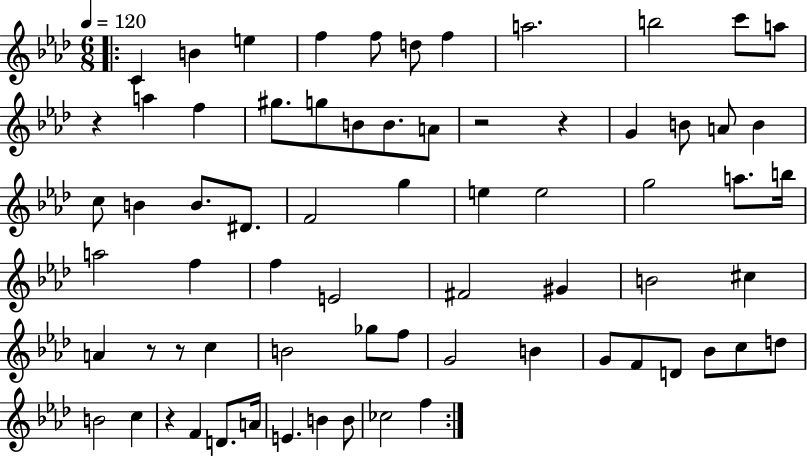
{
  \clef treble
  \numericTimeSignature
  \time 6/8
  \key aes \major
  \tempo 4 = 120
  \repeat volta 2 { \bar ".|:" c'4 b'4 e''4 | f''4 f''8 d''8 f''4 | a''2. | b''2 c'''8 a''8 | \break r4 a''4 f''4 | gis''8. g''8 b'8 b'8. a'8 | r2 r4 | g'4 b'8 a'8 b'4 | \break c''8 b'4 b'8. dis'8. | f'2 g''4 | e''4 e''2 | g''2 a''8. b''16 | \break a''2 f''4 | f''4 e'2 | fis'2 gis'4 | b'2 cis''4 | \break a'4 r8 r8 c''4 | b'2 ges''8 f''8 | g'2 b'4 | g'8 f'8 d'8 bes'8 c''8 d''8 | \break b'2 c''4 | r4 f'4 d'8. a'16 | e'4. b'4 b'8 | ces''2 f''4 | \break }
}